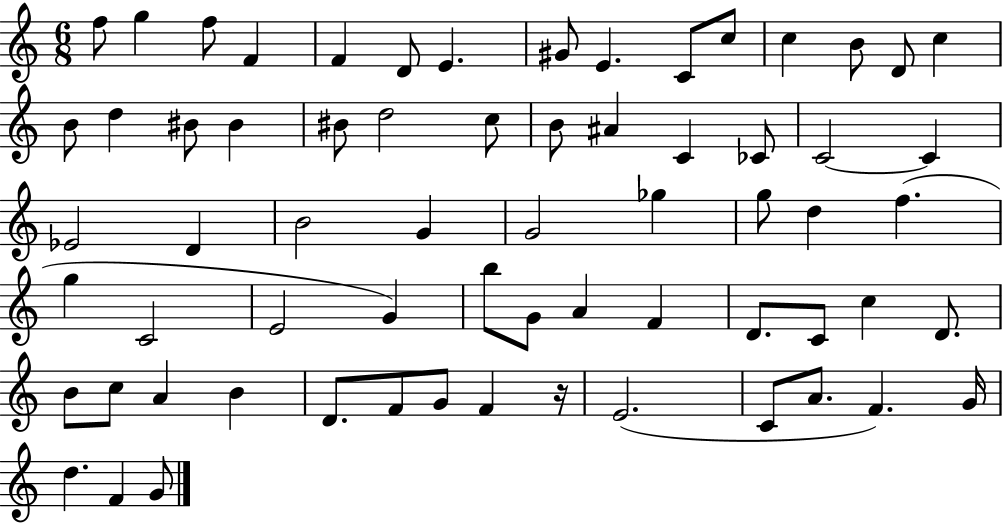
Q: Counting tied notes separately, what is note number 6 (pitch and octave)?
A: D4